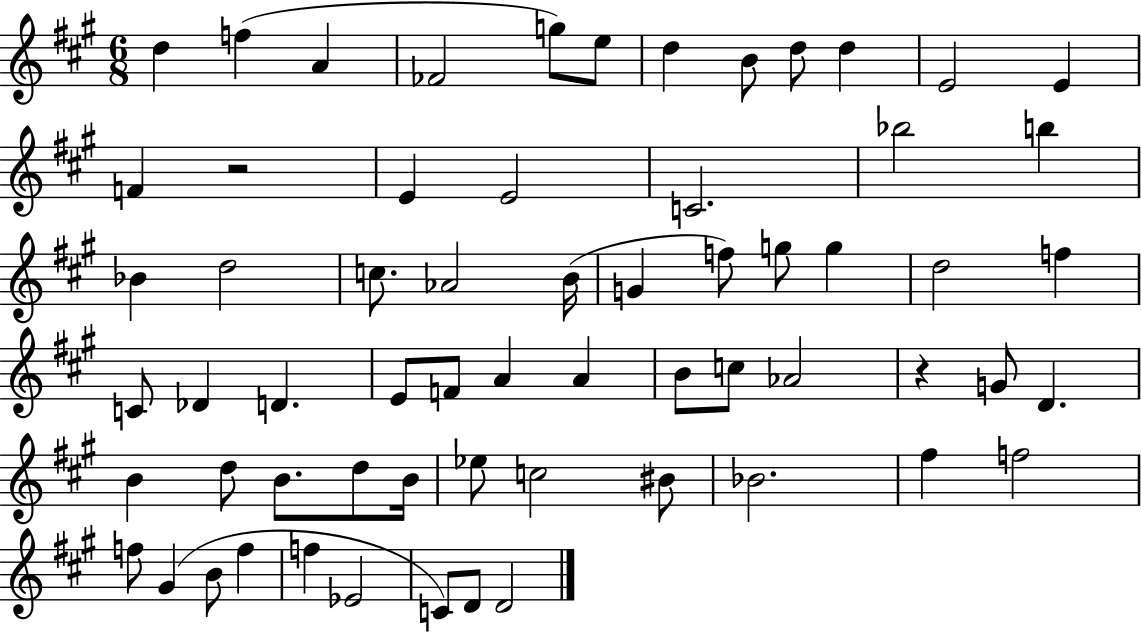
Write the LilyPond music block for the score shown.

{
  \clef treble
  \numericTimeSignature
  \time 6/8
  \key a \major
  d''4 f''4( a'4 | fes'2 g''8) e''8 | d''4 b'8 d''8 d''4 | e'2 e'4 | \break f'4 r2 | e'4 e'2 | c'2. | bes''2 b''4 | \break bes'4 d''2 | c''8. aes'2 b'16( | g'4 f''8) g''8 g''4 | d''2 f''4 | \break c'8 des'4 d'4. | e'8 f'8 a'4 a'4 | b'8 c''8 aes'2 | r4 g'8 d'4. | \break b'4 d''8 b'8. d''8 b'16 | ees''8 c''2 bis'8 | bes'2. | fis''4 f''2 | \break f''8 gis'4( b'8 f''4 | f''4 ees'2 | c'8) d'8 d'2 | \bar "|."
}